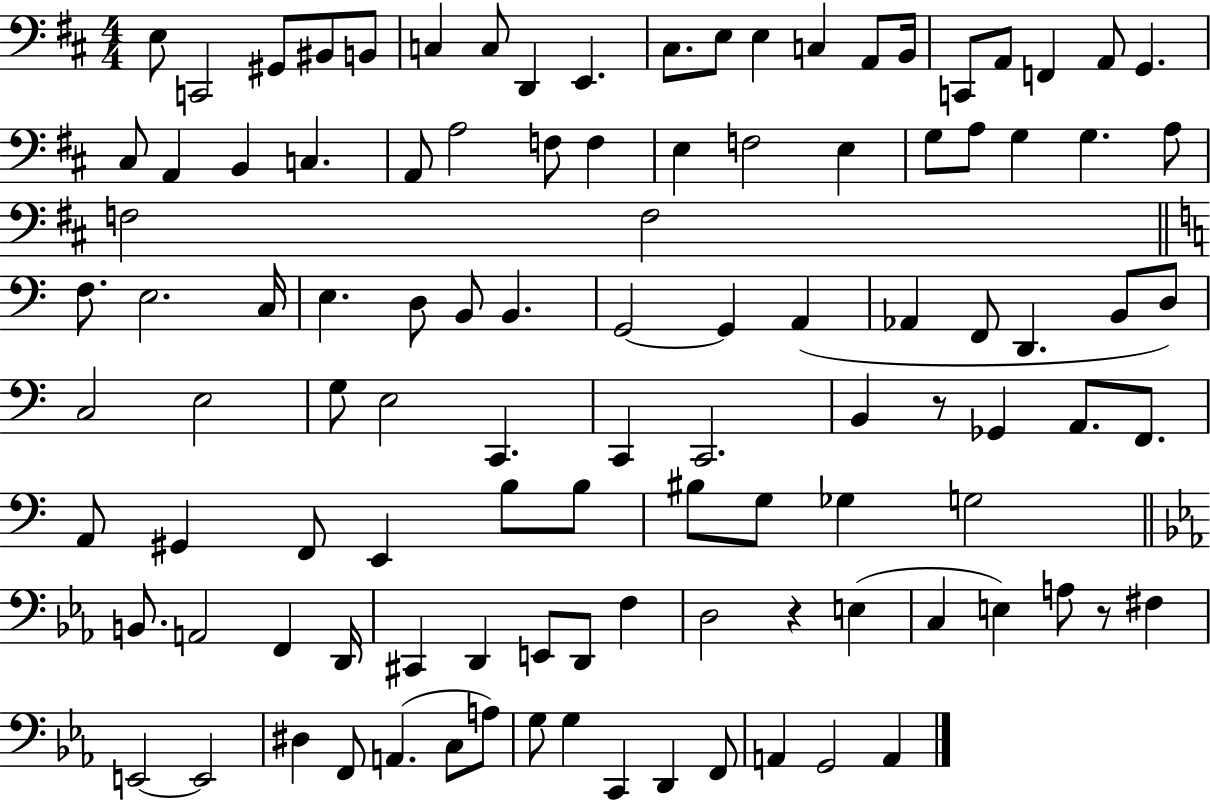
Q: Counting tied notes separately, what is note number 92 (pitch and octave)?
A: D#3